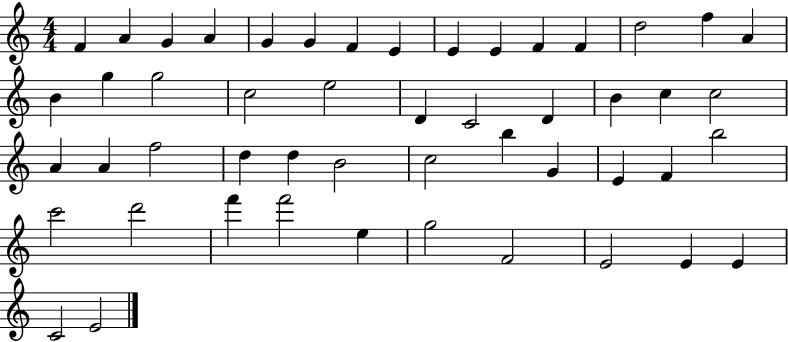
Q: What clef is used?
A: treble